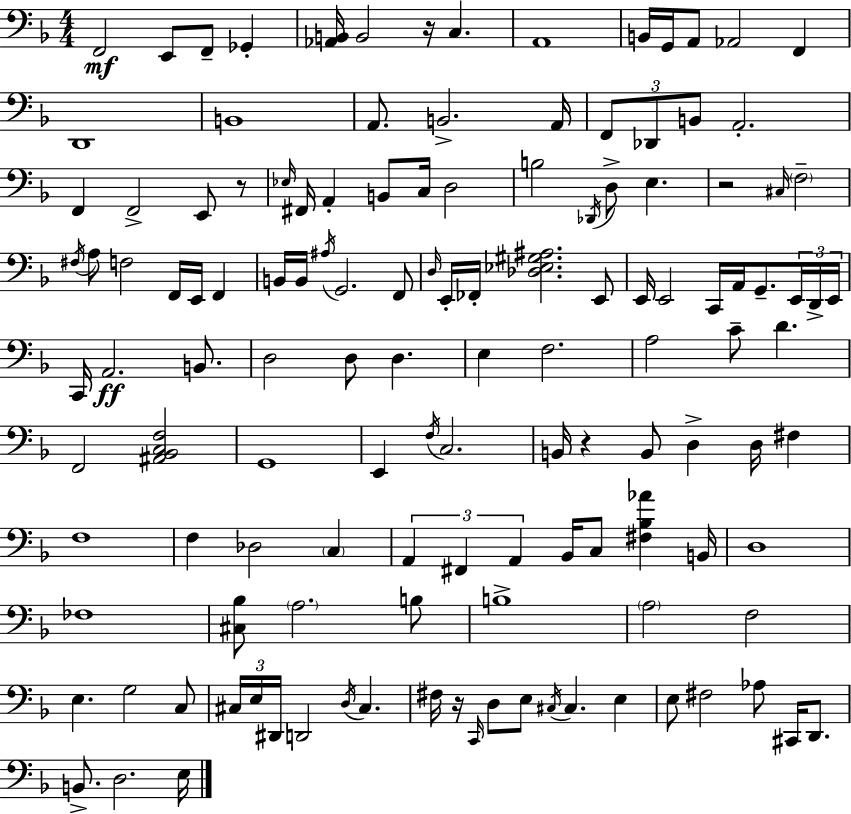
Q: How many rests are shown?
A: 5